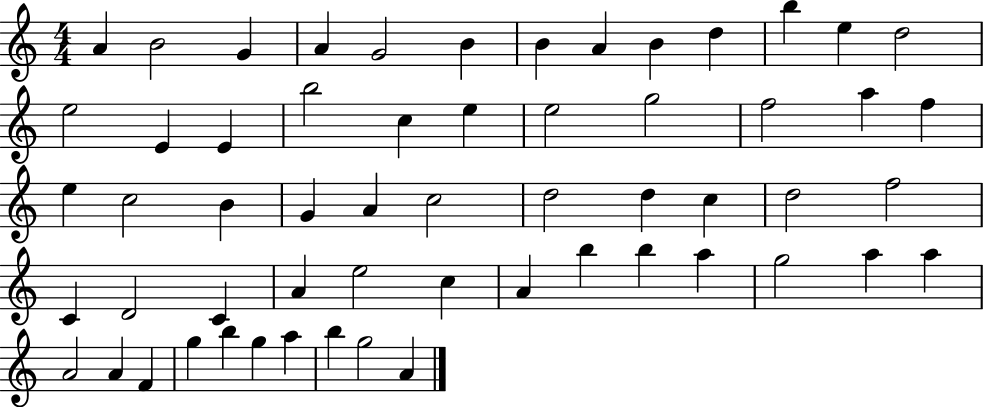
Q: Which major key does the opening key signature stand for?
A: C major